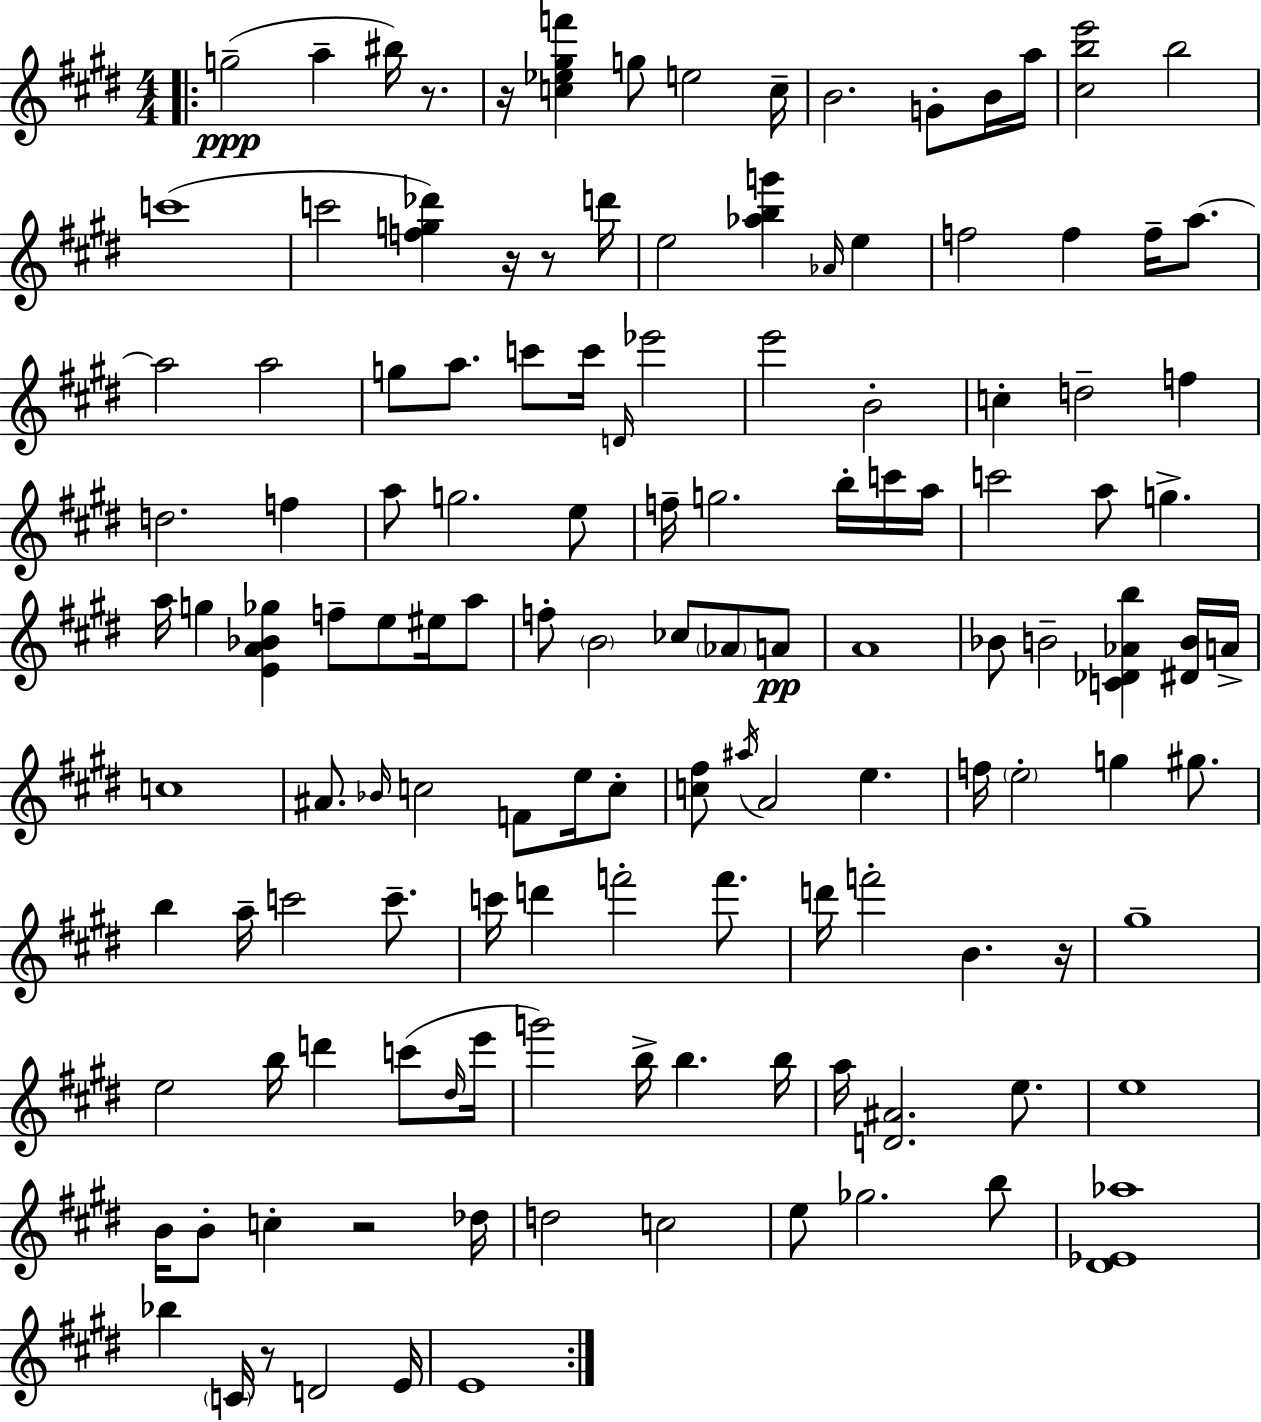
G5/h A5/q B#5/s R/e. R/s [C5,Eb5,G#5,F6]/q G5/e E5/h C5/s B4/h. G4/e B4/s A5/s [C#5,B5,E6]/h B5/h C6/w C6/h [F5,G5,Db6]/q R/s R/e D6/s E5/h [Ab5,B5,G6]/q {Ab4/s} E5/q F5/h F5/q F5/s A5/e. A5/h A5/h G5/e A5/e. C6/e C6/s {D4/s} Eb6/h E6/h B4/h C5/q D5/h F5/q D5/h. F5/q A5/e G5/h. E5/e F5/s G5/h. B5/s C6/s A5/s C6/h A5/e G5/q. A5/s G5/q [E4,A4,Bb4,Gb5]/q F5/e E5/e E#5/s A5/e F5/e B4/h Cb5/e Ab4/e A4/e A4/w Bb4/e B4/h [C4,Db4,Ab4,B5]/q [D#4,B4]/s A4/s C5/w A#4/e. {Bb4/s} C5/h F4/e E5/s C5/e [C5,F#5]/e {A#5/s} A4/h E5/q. F5/s E5/h G5/q G#5/e. B5/q A5/s C6/h C6/e. C6/s D6/q F6/h F6/e. D6/s F6/h B4/q. R/s G#5/w E5/h B5/s D6/q C6/e {D#5/s} E6/s G6/h B5/s B5/q. B5/s A5/s [D4,A#4]/h. E5/e. E5/w B4/s B4/e C5/q R/h Db5/s D5/h C5/h E5/e Gb5/h. B5/e [D#4,Eb4,Ab5]/w Bb5/q C4/s R/e D4/h E4/s E4/w